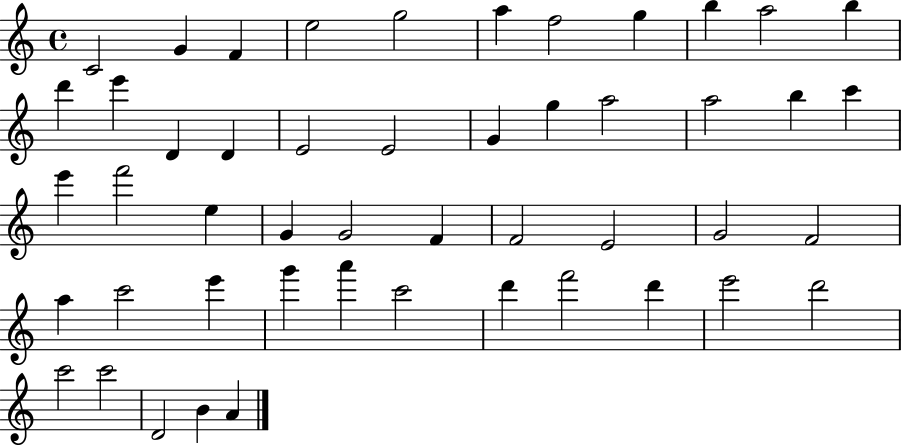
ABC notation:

X:1
T:
M:C
L:1/8
K:C
C4 G2 F2 | e4 g4 | a2 f4 g2 | b2 a4 b2 |
d'2 e'2 D2 D2 | E4 E4 | G2 g2 a4 | a4 b2 c'2 |
e'2 f'4 e2 | G2 G4 F2 | F4 E4 | G4 F4 |
a2 c'4 e'2 | g'2 a'2 c'4 | d'2 f'4 d'2 | e'4 d'4 |
c'4 c'4 | D4 B2 A2 |]